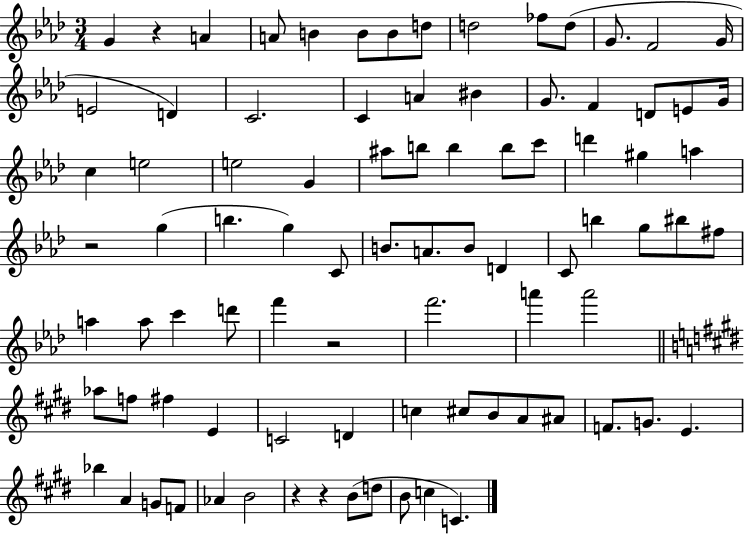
{
  \clef treble
  \numericTimeSignature
  \time 3/4
  \key aes \major
  g'4 r4 a'4 | a'8 b'4 b'8 b'8 d''8 | d''2 fes''8 d''8( | g'8. f'2 g'16 | \break e'2 d'4) | c'2. | c'4 a'4 bis'4 | g'8. f'4 d'8 e'8 g'16 | \break c''4 e''2 | e''2 g'4 | ais''8 b''8 b''4 b''8 c'''8 | d'''4 gis''4 a''4 | \break r2 g''4( | b''4. g''4) c'8 | b'8. a'8. b'8 d'4 | c'8 b''4 g''8 bis''8 fis''8 | \break a''4 a''8 c'''4 d'''8 | f'''4 r2 | f'''2. | a'''4 a'''2 | \break \bar "||" \break \key e \major aes''8 f''8 fis''4 e'4 | c'2 d'4 | c''4 cis''8 b'8 a'8 ais'8 | f'8. g'8. e'4. | \break bes''4 a'4 g'8 f'8 | aes'4 b'2 | r4 r4 b'8( d''8 | b'8 c''4 c'4.) | \break \bar "|."
}